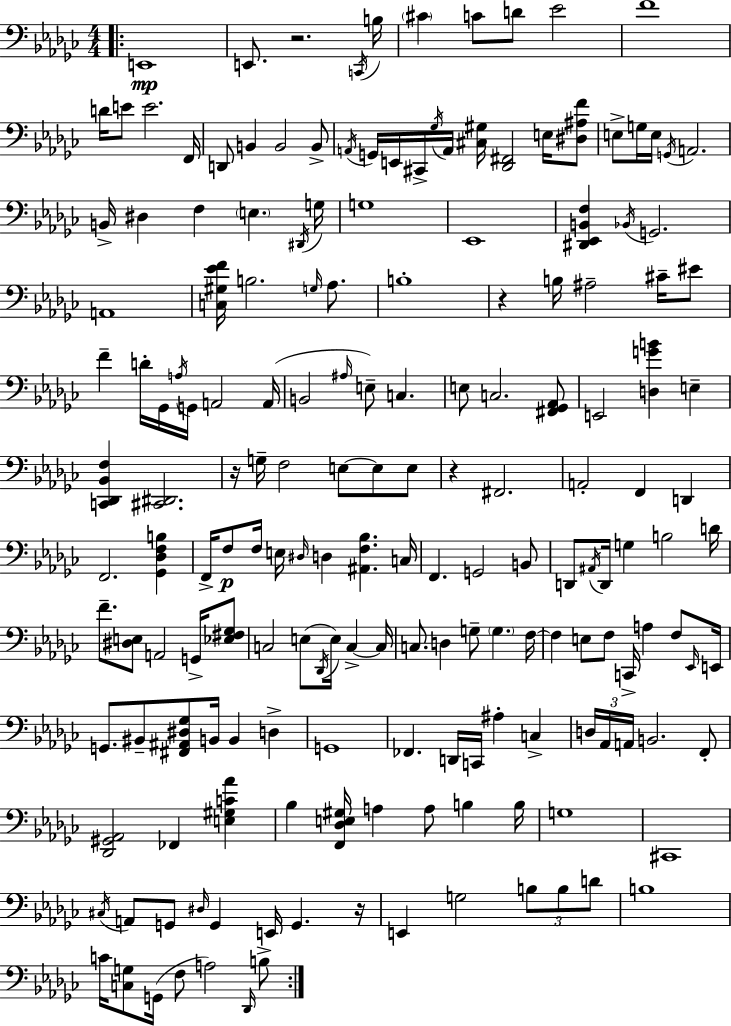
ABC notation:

X:1
T:
M:4/4
L:1/8
K:Ebm clef=bass
|: !mp!=E,,8 | =E,,3/2 z6 {/=C,,/2} =B,/2 | ^C2 =C =D E4 | F8 |
=D/2 =E =E6 F,,/2 | =D,, =B,,2 =B,,4 !accent!=B,, | {/=A,,/2} =G,,/2 =E,,/2 !accent!^C,,/2 {/_G,/2} =A,,/2 [^C,^G,]/2 [D,,^F,,]4 =E,/2 [^D,^A,=F] | !accent!=E, =G,/2 =E,/2 {/=G,,/2} =A,,6 |
!accent!=B,,/2 ^D,2 F,2 =E,3 {/^D,,/2} =G,/2 | =G,8 | E,,8 | [^D,,E,,=B,,F,]2 {/_B,,/2} =G,,6 |
=A,,8 | [=C,^G,EF]/2 =B,6 {=G,/2} A,3/2 | .=B,8 | z2 =B,/2 !tenuto!^A,4 !tenuto!^C/2 ^E |
!tenuto!F2 .=D/2 G,,/2 {/=A,/2} =G,,/2 =A,,4 (=A,,/2 | =B,,4 {^A,/2} !tenuto!=E,) =C,3 | =E, =C,6 [^F,,G,,A,,] | =E,,4 [=D,=G=B]2 !tenuto!=E,2 |
[=C,,D,,B,,F,]2 [^C,,^D,,]6 | z/2 !tenuto!=G,/2 F,4 =E,- =E, =E, | z2 ^F,,6 | .=A,,4 F,,2 =D,,2 |
F,,6 [G,,D,F,=B,]2 | !accent!F,,/2 !p!F, F,/2 =E,/2 {^D,/2} =D,2 [^A,,F,B,]3 =C,/2 | F,,3 =G,,4 =B,, | =D,, {/^A,,/2} =D,,/2 =G,2 =B,4 =D/2 |
!tenuto!F3/2 [^D,=E,] =A,,4 !accent!=G,,/2 [_E,^F,_G,] | =C,4 (=E, {/D,,/2} =E,/2) !accent!=C,2- =C,/2 | =C,3/2 =D,2 !tenuto!=G, =G,3 F,/2- | F,2 =E, F, !accent!=C,,/2 =A,2 F, {_E,,/2} =E,,/2 |
=G,,3/2 !tenuto!^B,, [^F,,^A,,^D,_G,] =B,,/2 =B,,2 !accent!=D,2 | =G,,8 | _F,,3 =D,,/2 =C,,/2 .^A,2 !accent!=C,2 | (3=D,/2 A,,/2 =A,,/2 =B,,6 .F,, |
[D,,^G,,A,,]4 _F,,2 [=E,^G,=CA]2 | B,2 [F,,D,=E,^G,]/2 =A,2 =A, =B,2 =B,/2 | =G,8 | ^C,,8 |
{/^C,/2} =A,, =G,, {^D,/2} =G,,2 =E,,/2 =G,,3 z/2 | =E,,2 =G,4 (3=B, =B, =D | =B,8 | =C/2 [=C,=G,] (=G,,/2 F, =A,4) {D,,/2} !accent!=B, :|